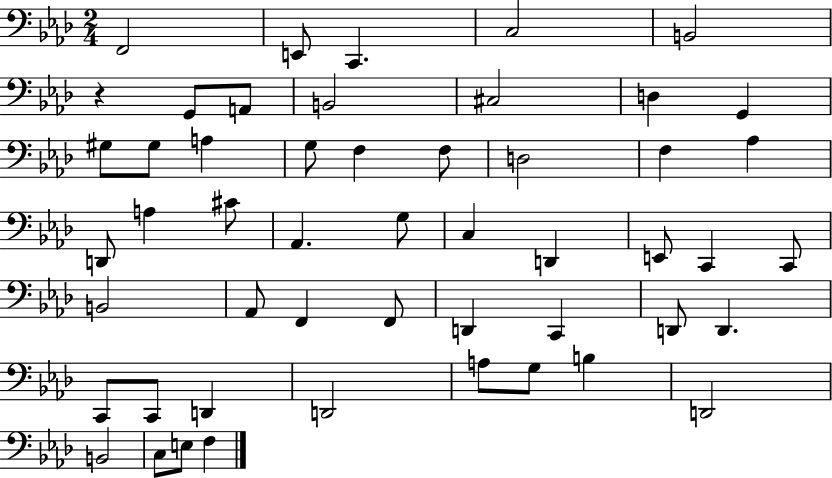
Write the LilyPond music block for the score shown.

{
  \clef bass
  \numericTimeSignature
  \time 2/4
  \key aes \major
  f,2 | e,8 c,4. | c2 | b,2 | \break r4 g,8 a,8 | b,2 | cis2 | d4 g,4 | \break gis8 gis8 a4 | g8 f4 f8 | d2 | f4 aes4 | \break d,8 a4 cis'8 | aes,4. g8 | c4 d,4 | e,8 c,4 c,8 | \break b,2 | aes,8 f,4 f,8 | d,4 c,4 | d,8 d,4. | \break c,8 c,8 d,4 | d,2 | a8 g8 b4 | d,2 | \break b,2 | c8 e8 f4 | \bar "|."
}